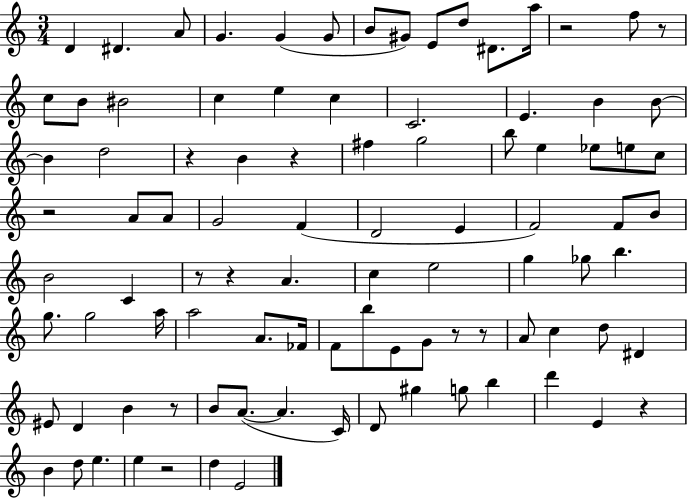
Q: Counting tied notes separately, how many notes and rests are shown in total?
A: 95